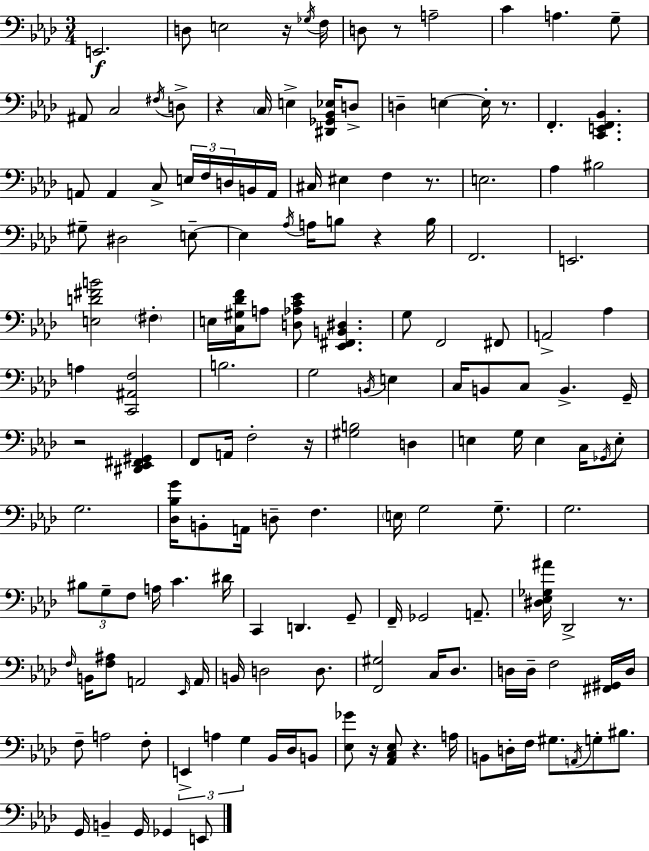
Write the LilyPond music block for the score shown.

{
  \clef bass
  \numericTimeSignature
  \time 3/4
  \key f \minor
  e,2.\f | d8 e2 r16 \acciaccatura { ges16 } f16 | d8 r8 a2-- | c'4 a4. g8-- | \break ais,8 c2 \acciaccatura { fis16 } d8-> | r4 \parenthesize c16 e4-> <dis, ges, bes, ees>16 d8-> | d4-- e4~ e16-. r8. | f,4.-. <c, e, f, bes,>4. | \break a,8 a,4 c8-> \tuplet 3/2 { e16 f16 d16 } b,16 a,16 | cis16 eis4 f4 r8. | e2. | aes4 bis2 | \break gis8-- dis2 e8--~ | e4 \acciaccatura { aes16 } a16 b8 r4 b16 | f,2. | e,2. | \break <e d' fis' b'>2 \parenthesize fis4-. | e16 <c gis des' f'>16 a8 <d aes c' ees'>8 <ees, fis, b, dis>4. | g8 f,2 fis,8 | a,2-> aes4 | \break a4 <c, ais, f>2 | b2. | g2 \acciaccatura { b,16 } e4 | c16 b,8 c8 b,4.-> g,16-- | \break r2 <dis, ees, fis, gis,>4 | f,8 a,16 f2-. r16 | <gis b>2 d4 | e4 g16 e4 c16 \acciaccatura { ges,16 } e8-. | \break g2. | <des bes g'>16 b,8-. a,16 d8-- f4. | \parenthesize e16 g2 g8.-- | g2. | \break \tuplet 3/2 { bis8 g8-- f8 } a16 c'4. dis'16 | c,4 d,4. g,8-- | f,16-- ges,2 a,8.-- | <dis ees ges ais'>16 des,2-> r8. | \break \grace { f16 } b,16 <f ais>8 a,2 \grace { ees,16 } a,16 | b,16 d2 d8. | <f, gis>2 c16 des8. | d16 d16-- f2 <fis, gis,>16 d16 | \break f8-- a2 f8-. | \tuplet 3/2 { e,4-> a4 g4 } bes,16 des16 b,8 | <ees ges'>8 r16 <aes, c ees>8 r4. a16 | b,8 d16-. f16 gis8. \acciaccatura { a,16 } g8-. bis8. | \break g,16 b,4-- g,16 ges,4 e,8 | \bar "|."
}